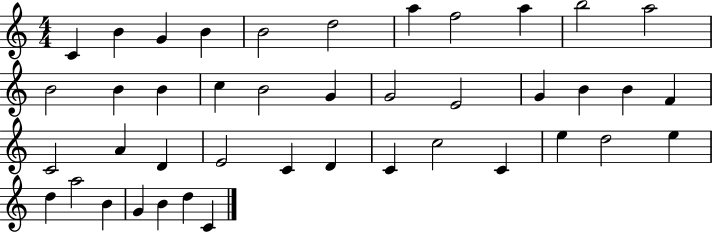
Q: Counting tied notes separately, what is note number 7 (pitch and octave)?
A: A5